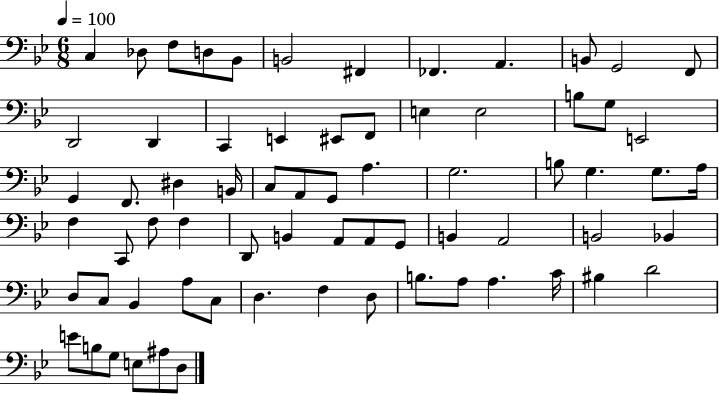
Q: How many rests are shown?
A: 0